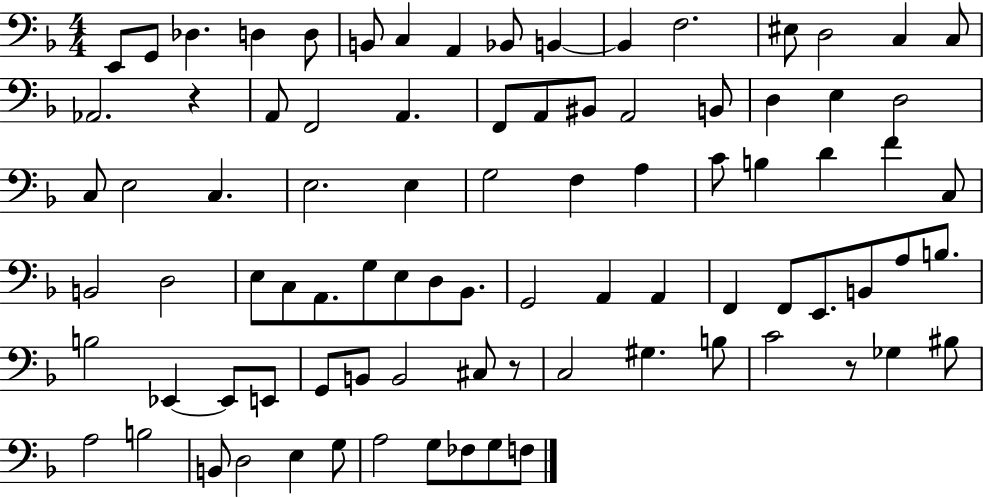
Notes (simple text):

E2/e G2/e Db3/q. D3/q D3/e B2/e C3/q A2/q Bb2/e B2/q B2/q F3/h. E#3/e D3/h C3/q C3/e Ab2/h. R/q A2/e F2/h A2/q. F2/e A2/e B#2/e A2/h B2/e D3/q E3/q D3/h C3/e E3/h C3/q. E3/h. E3/q G3/h F3/q A3/q C4/e B3/q D4/q F4/q C3/e B2/h D3/h E3/e C3/e A2/e. G3/e E3/e D3/e Bb2/e. G2/h A2/q A2/q F2/q F2/e E2/e. B2/e A3/e B3/e. B3/h Eb2/q Eb2/e E2/e G2/e B2/e B2/h C#3/e R/e C3/h G#3/q. B3/e C4/h R/e Gb3/q B#3/e A3/h B3/h B2/e D3/h E3/q G3/e A3/h G3/e Fb3/e G3/e F3/e